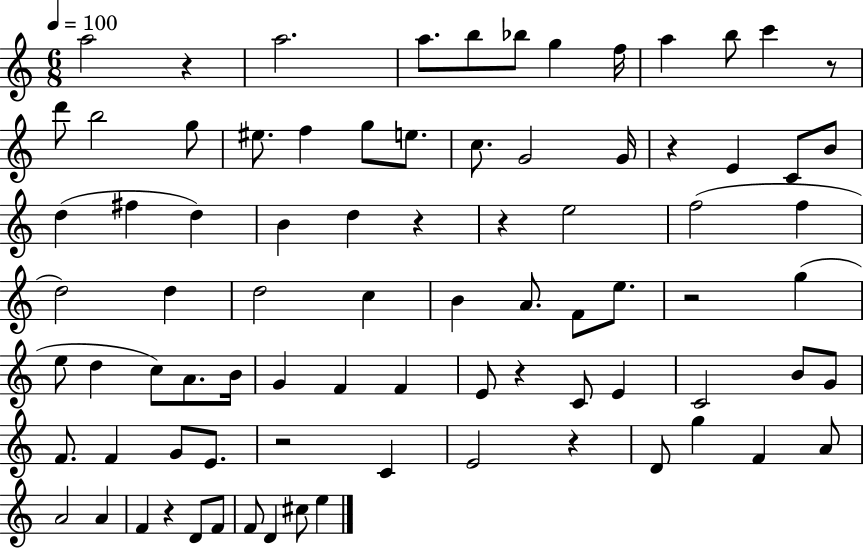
{
  \clef treble
  \numericTimeSignature
  \time 6/8
  \key c \major
  \tempo 4 = 100
  a''2 r4 | a''2. | a''8. b''8 bes''8 g''4 f''16 | a''4 b''8 c'''4 r8 | \break d'''8 b''2 g''8 | eis''8. f''4 g''8 e''8. | c''8. g'2 g'16 | r4 e'4 c'8 b'8 | \break d''4( fis''4 d''4) | b'4 d''4 r4 | r4 e''2 | f''2( f''4 | \break d''2) d''4 | d''2 c''4 | b'4 a'8. f'8 e''8. | r2 g''4( | \break e''8 d''4 c''8) a'8. b'16 | g'4 f'4 f'4 | e'8 r4 c'8 e'4 | c'2 b'8 g'8 | \break f'8. f'4 g'8 e'8. | r2 c'4 | e'2 r4 | d'8 g''4 f'4 a'8 | \break a'2 a'4 | f'4 r4 d'8 f'8 | f'8 d'4 cis''8 e''4 | \bar "|."
}